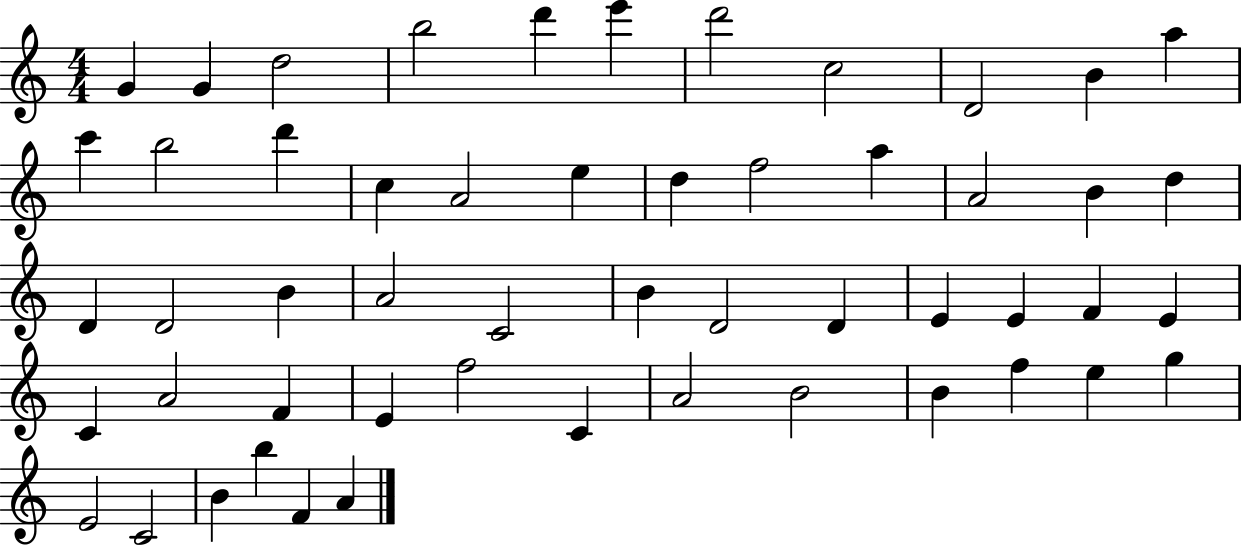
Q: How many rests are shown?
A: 0